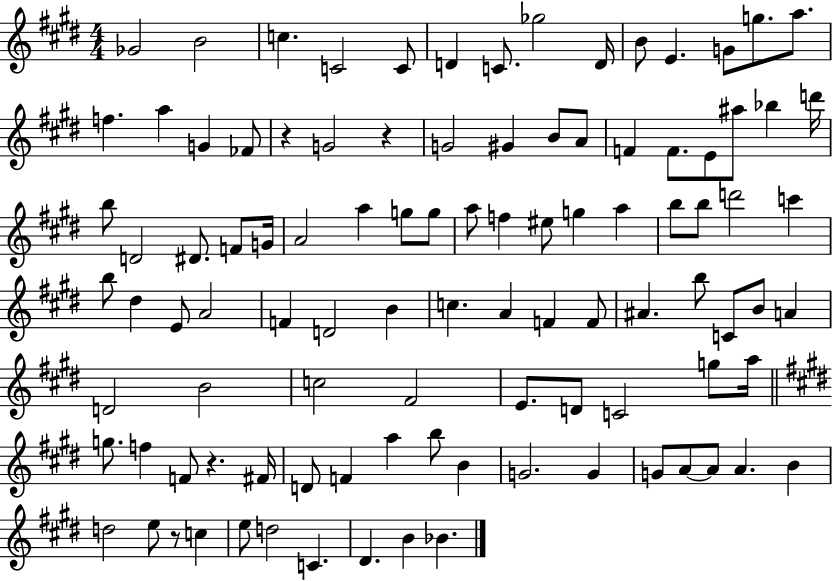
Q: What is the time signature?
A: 4/4